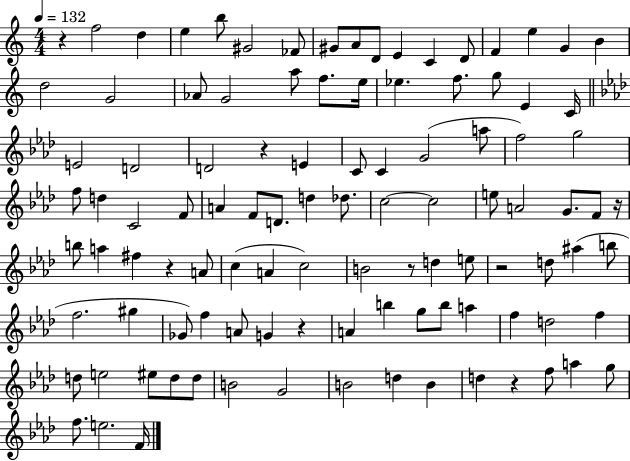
{
  \clef treble
  \numericTimeSignature
  \time 4/4
  \key c \major
  \tempo 4 = 132
  r4 f''2 d''4 | e''4 b''8 gis'2 fes'8 | gis'8 a'8 d'8 e'4 c'4 d'8 | f'4 e''4 g'4 b'4 | \break d''2 g'2 | aes'8 g'2 a''8 f''8. e''16 | ees''4. f''8. g''8 e'4 c'16 | \bar "||" \break \key f \minor e'2 d'2 | d'2 r4 e'4 | c'8 c'4 g'2( a''8 | f''2) g''2 | \break f''8 d''4 c'2 f'8 | a'4 f'8 d'8. d''4 des''8. | c''2~ c''2 | e''8 a'2 g'8. f'8 r16 | \break b''8 a''4 fis''4 r4 a'8 | c''4( a'4 c''2) | b'2 r8 d''4 e''8 | r2 d''8 ais''4( b''8 | \break f''2. gis''4 | ges'8) f''4 a'8 g'4 r4 | a'4 b''4 g''8 b''8 a''4 | f''4 d''2 f''4 | \break d''8 e''2 eis''8 d''8 d''8 | b'2 g'2 | b'2 d''4 b'4 | d''4 r4 f''8 a''4 g''8 | \break f''8. e''2. f'16 | \bar "|."
}